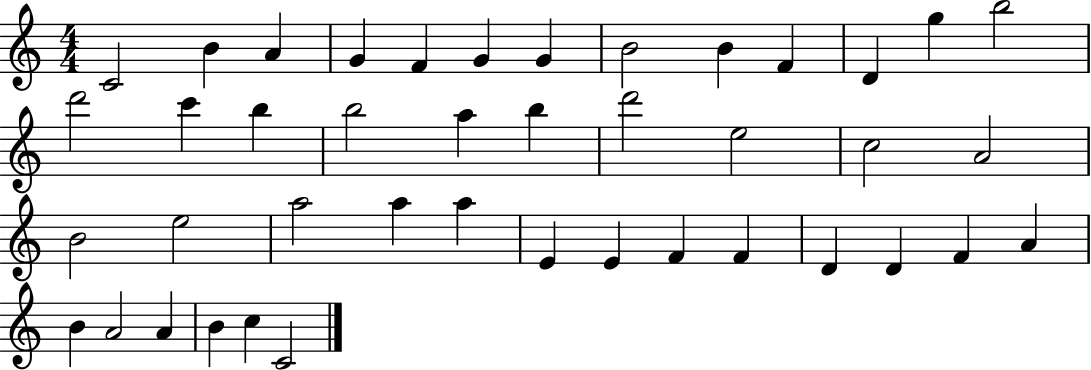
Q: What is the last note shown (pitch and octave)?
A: C4